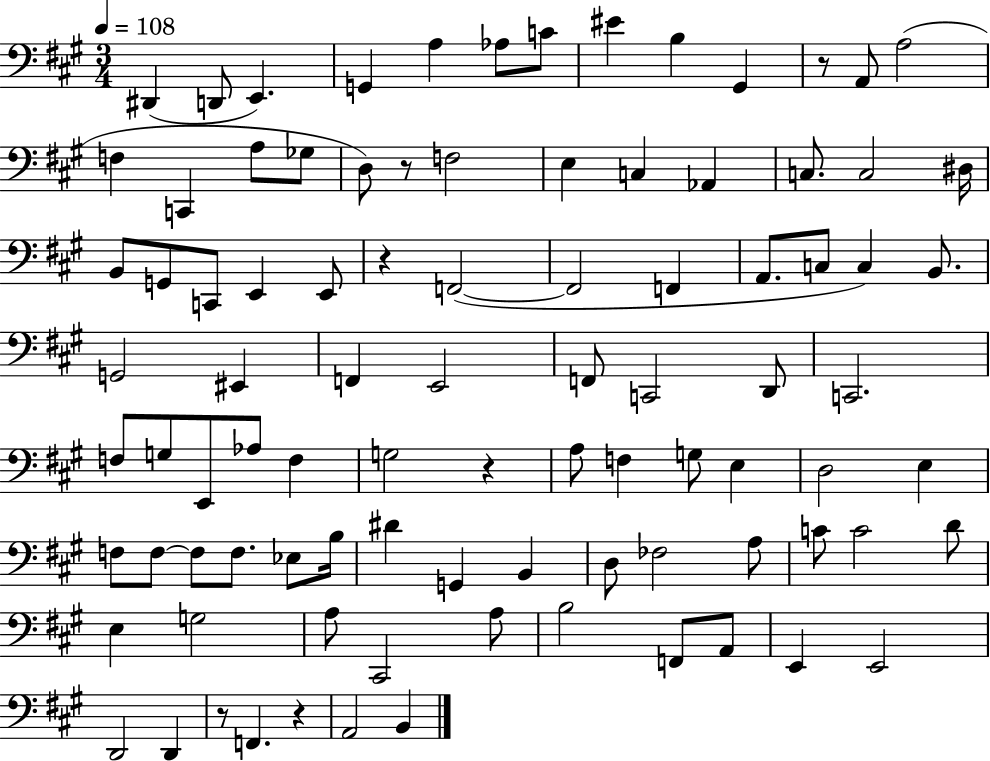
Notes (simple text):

D#2/q D2/e E2/q. G2/q A3/q Ab3/e C4/e E#4/q B3/q G#2/q R/e A2/e A3/h F3/q C2/q A3/e Gb3/e D3/e R/e F3/h E3/q C3/q Ab2/q C3/e. C3/h D#3/s B2/e G2/e C2/e E2/q E2/e R/q F2/h F2/h F2/q A2/e. C3/e C3/q B2/e. G2/h E#2/q F2/q E2/h F2/e C2/h D2/e C2/h. F3/e G3/e E2/e Ab3/e F3/q G3/h R/q A3/e F3/q G3/e E3/q D3/h E3/q F3/e F3/e F3/e F3/e. Eb3/e B3/s D#4/q G2/q B2/q D3/e Fb3/h A3/e C4/e C4/h D4/e E3/q G3/h A3/e C#2/h A3/e B3/h F2/e A2/e E2/q E2/h D2/h D2/q R/e F2/q. R/q A2/h B2/q